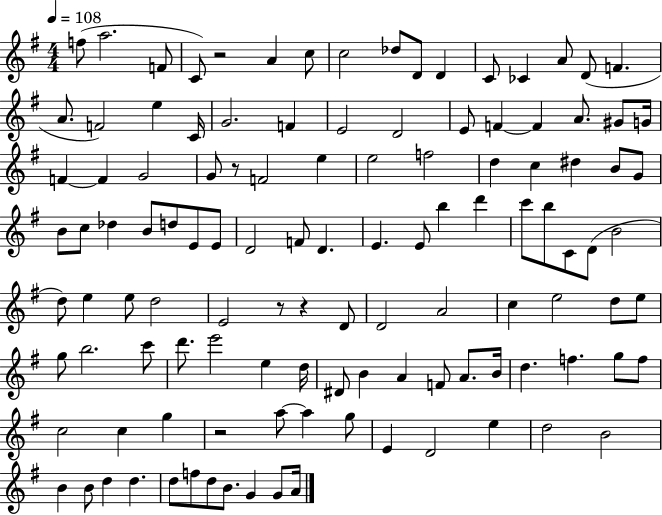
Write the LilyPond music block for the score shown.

{
  \clef treble
  \numericTimeSignature
  \time 4/4
  \key g \major
  \tempo 4 = 108
  f''8( a''2. f'8 | c'8) r2 a'4 c''8 | c''2 des''8 d'8 d'4 | c'8 ces'4 a'8 d'8( f'4. | \break a'8. f'2) e''4 c'16 | g'2. f'4 | e'2 d'2 | e'8 f'4~ f'4 a'8. gis'8 g'16 | \break f'4~ f'4 g'2 | g'8 r8 f'2 e''4 | e''2 f''2 | d''4 c''4 dis''4 b'8 g'8 | \break b'8 c''8 des''4 b'8 d''8 e'8 e'8 | d'2 f'8 d'4. | e'4. e'8 b''4 d'''4 | c'''8 b''8 c'8 d'8( b'2 | \break d''8) e''4 e''8 d''2 | e'2 r8 r4 d'8 | d'2 a'2 | c''4 e''2 d''8 e''8 | \break g''8 b''2. c'''8 | d'''8. e'''2 e''4 d''16 | dis'8 b'4 a'4 f'8 a'8. b'16 | d''4. f''4. g''8 f''8 | \break c''2 c''4 g''4 | r2 a''8~ a''4 g''8 | e'4 d'2 e''4 | d''2 b'2 | \break b'4 b'8 d''4 d''4. | d''8 f''8 d''8 b'8. g'4 g'8 a'16 | \bar "|."
}